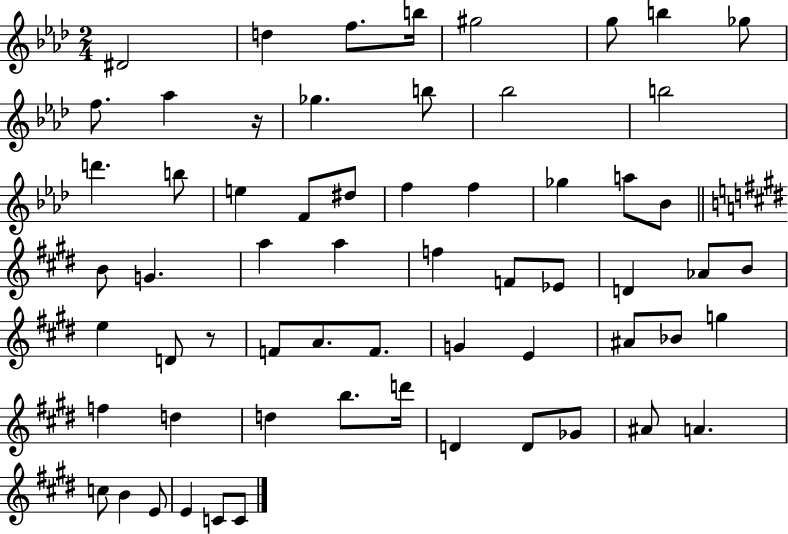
{
  \clef treble
  \numericTimeSignature
  \time 2/4
  \key aes \major
  dis'2 | d''4 f''8. b''16 | gis''2 | g''8 b''4 ges''8 | \break f''8. aes''4 r16 | ges''4. b''8 | bes''2 | b''2 | \break d'''4. b''8 | e''4 f'8 dis''8 | f''4 f''4 | ges''4 a''8 bes'8 | \break \bar "||" \break \key e \major b'8 g'4. | a''4 a''4 | f''4 f'8 ees'8 | d'4 aes'8 b'8 | \break e''4 d'8 r8 | f'8 a'8. f'8. | g'4 e'4 | ais'8 bes'8 g''4 | \break f''4 d''4 | d''4 b''8. d'''16 | d'4 d'8 ges'8 | ais'8 a'4. | \break c''8 b'4 e'8 | e'4 c'8 c'8 | \bar "|."
}